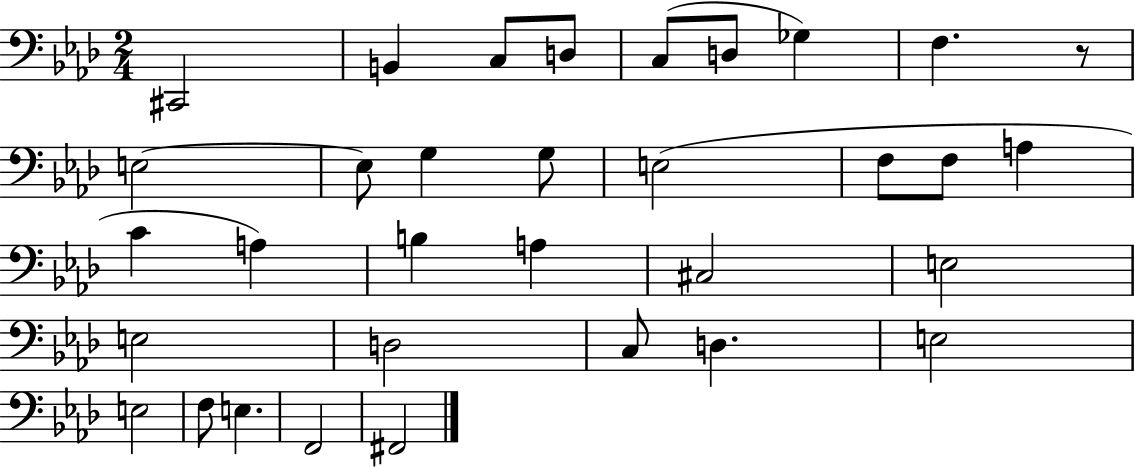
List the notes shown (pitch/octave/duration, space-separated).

C#2/h B2/q C3/e D3/e C3/e D3/e Gb3/q F3/q. R/e E3/h E3/e G3/q G3/e E3/h F3/e F3/e A3/q C4/q A3/q B3/q A3/q C#3/h E3/h E3/h D3/h C3/e D3/q. E3/h E3/h F3/e E3/q. F2/h F#2/h